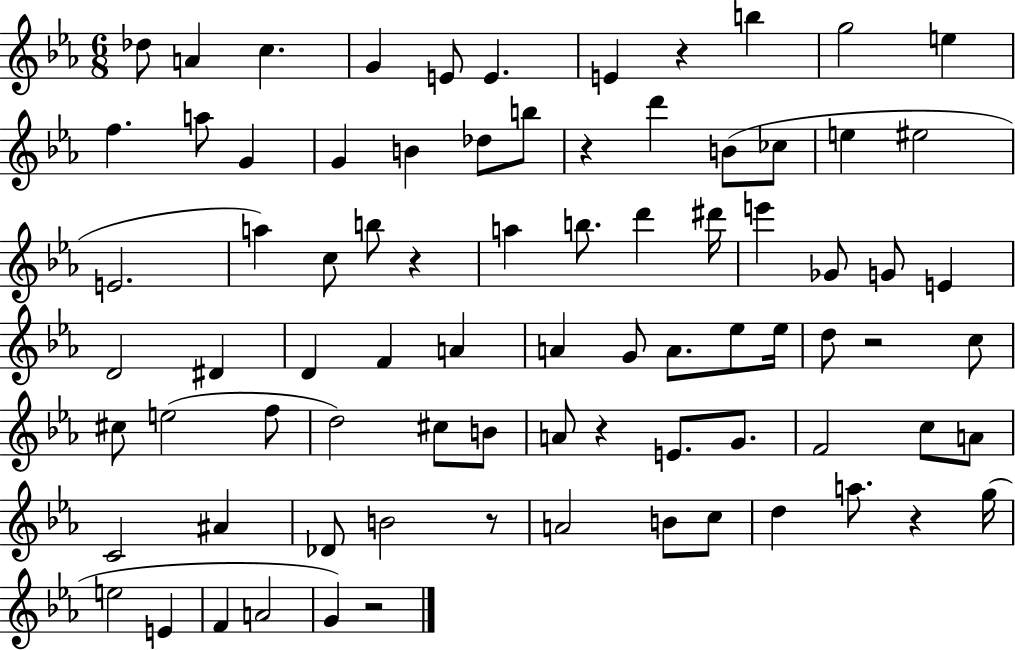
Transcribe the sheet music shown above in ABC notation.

X:1
T:
M:6/8
L:1/8
K:Eb
_d =A2 c3 | G2 =E =E3 | =E2 z2 =b2 | g4 =e2 |
f3 =a G2 | G2 =B2 _d =b | z2 d'2 (=B _c | =e2 ^e4 |
=E6 | =a2) c =b z2 | =a2 =b3/2 d'2 ^d'/2 | =e'2 _G =G =E2 |
D4 ^D2 | D2 F2 =A2 | =A2 G =A3/2 e e/2 | d z4 c |
^c (=e4 f | d4) ^c =B | =A z2 =E3/2 G3/2 | F4 c =A |
C4 ^A2 | _D =B4 z | =A4 =B c | d2 =a3/2 z2 (g/2 |
=e4 =E2 | F2 =A4 | G2) z4 |]